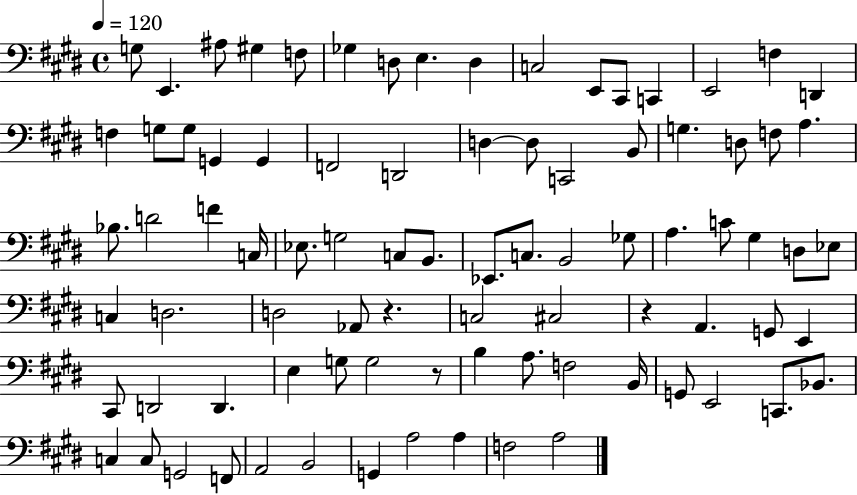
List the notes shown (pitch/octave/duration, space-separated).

G3/e E2/q. A#3/e G#3/q F3/e Gb3/q D3/e E3/q. D3/q C3/h E2/e C#2/e C2/q E2/h F3/q D2/q F3/q G3/e G3/e G2/q G2/q F2/h D2/h D3/q D3/e C2/h B2/e G3/q. D3/e F3/e A3/q. Bb3/e. D4/h F4/q C3/s Eb3/e. G3/h C3/e B2/e. Eb2/e. C3/e. B2/h Gb3/e A3/q. C4/e G#3/q D3/e Eb3/e C3/q D3/h. D3/h Ab2/e R/q. C3/h C#3/h R/q A2/q. G2/e E2/q C#2/e D2/h D2/q. E3/q G3/e G3/h R/e B3/q A3/e. F3/h B2/s G2/e E2/h C2/e. Bb2/e. C3/q C3/e G2/h F2/e A2/h B2/h G2/q A3/h A3/q F3/h A3/h